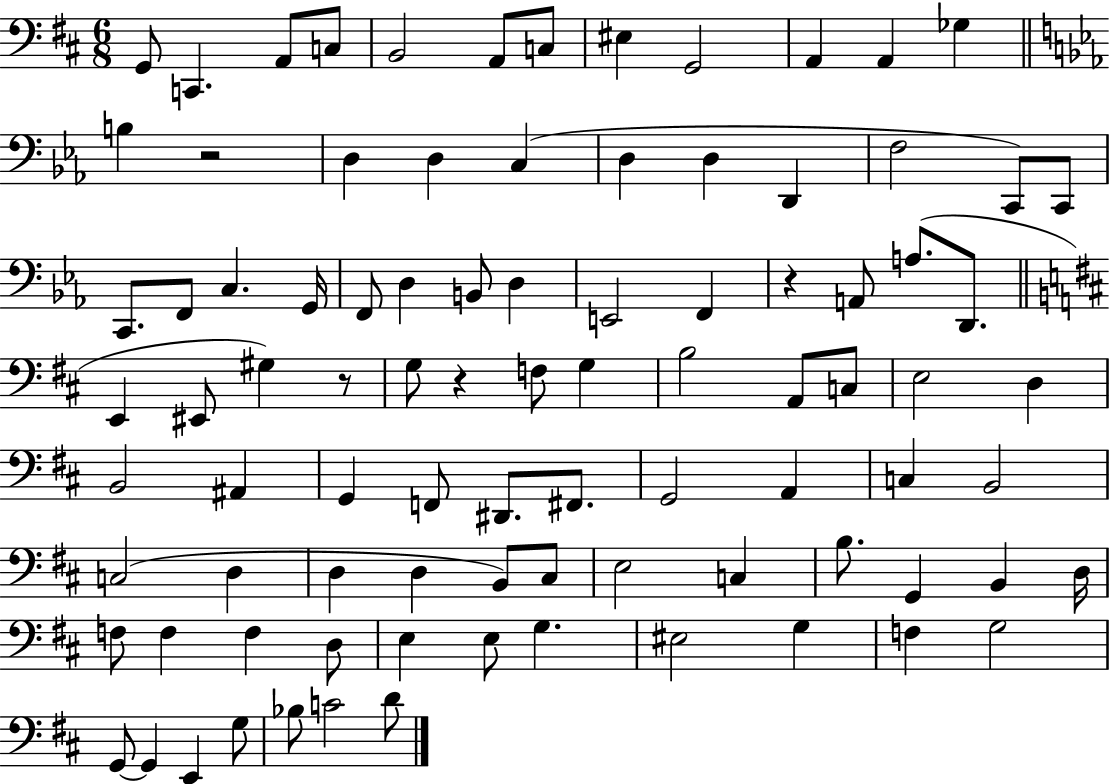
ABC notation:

X:1
T:
M:6/8
L:1/8
K:D clef=bass
G,, =C,,3 A,, =C, | B,,4 A,, =C, | ^E,2 G,,4 | A,,2 A,,2 _G,2 ||
K:Eb clef=bass
=B,2 z4 | D,2 D,2 (C,2 | D,2 D,2 D,,2 | F,4 C,,) C,, |
C,,3/2 F,, C,3 G,,/2 | F,, D,2 =B,, D,2 | =E,,4 F,,2 | z2 =A,, (=A,3/2 D,,3/2 ||
K:D clef=bass
E,,2 ^E,, ^G,2) z | G, z2 =F, G,2 | B,4 A,, =C, | E,4 D,2 |
B,,4 ^A,,2 | G,,2 =F,, ^D,,3/2 ^F,,3/2 | G,,4 A,,2 | =C,2 B,,4 |
(=C,4 D,2 | D,2 D,2 B,,) C, | E,4 =C,2 | B,3/2 G,,2 B,,2 D,/2 |
=F, =F,2 =F,2 D, | E,2 E, G,3 | ^E,4 G,2 | =F,2 G,4 |
G,,- G,,2 E,,2 G, | _B, =C4 D |]